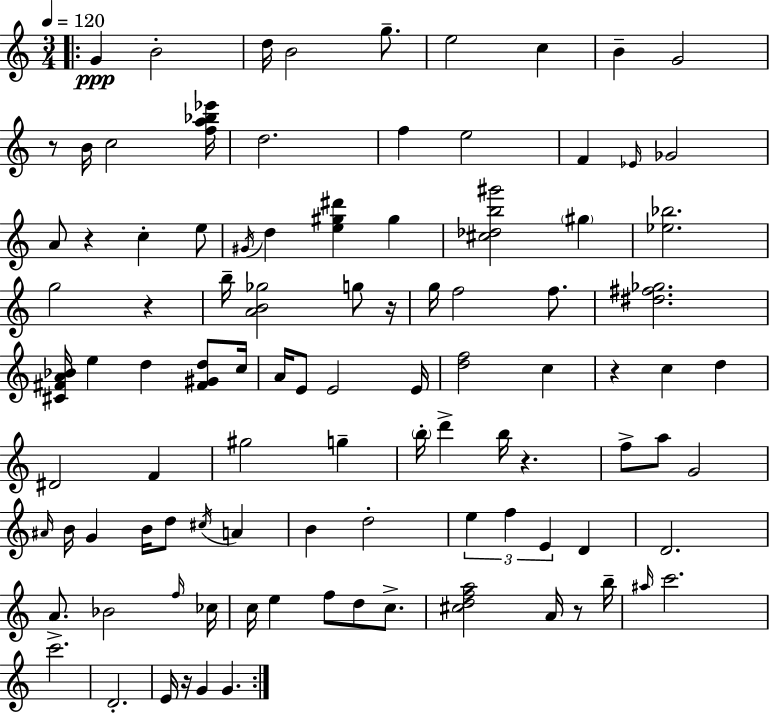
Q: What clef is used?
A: treble